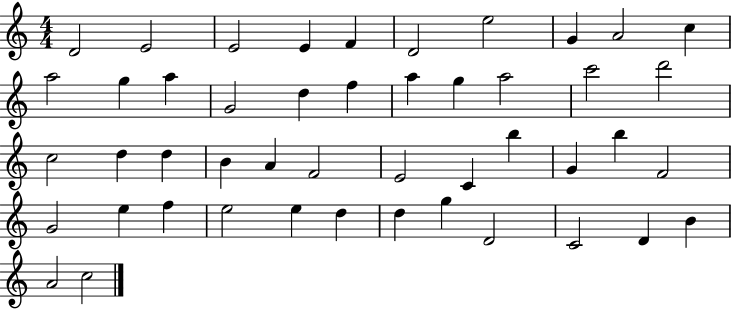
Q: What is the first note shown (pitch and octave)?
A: D4